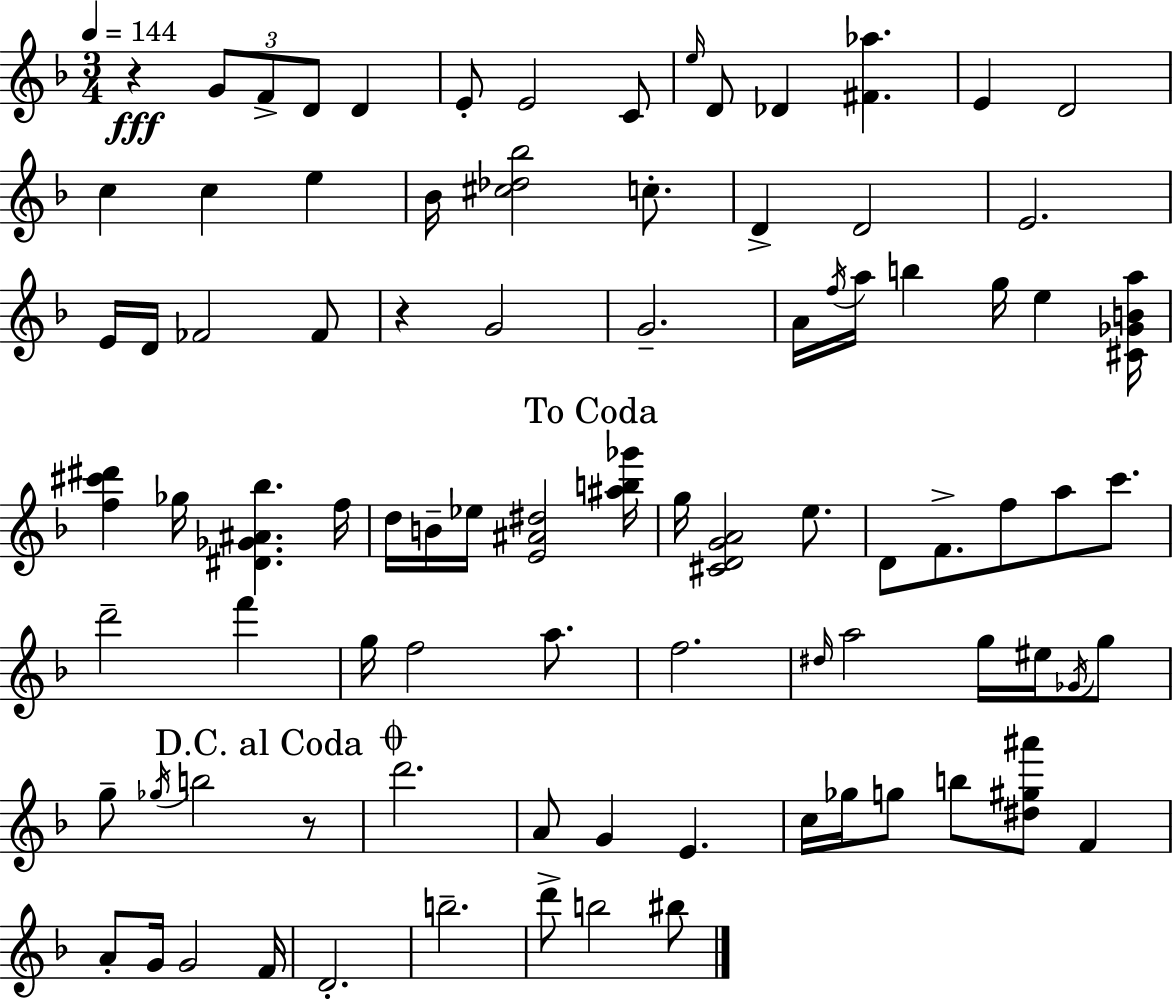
X:1
T:
M:3/4
L:1/8
Q:1/4=144
K:Dm
!fff!z2 (3G !accent!F D D2 | .E E4 C | {e/2} D _D2 [^F_a]3 | E2 D4 |
c2 c2 e2 | B/2 [^c_db]4 .=c3/2 | !accent!D2 D4 | E6 |
E/2 D/2 _F4 _F | z2 G4 | !tenuto!G6 | A/2 {/f/2} a/2 =b2 g/2 e2 [^C_G=Ba]/2 |
[f^c'^d']2 _g/2 [^D_G^Ab]3 f/2 | d/2 !tenuto!=B/2 _e/2 [=E^A^d]4 [^a=b_g']/2 "^To Coda"| g/2 [^CDGA]4 e3/2 | D !accent!F3/2 f a c'3/2 |
!tenuto!d'4 f'2 | g/2 f4 a3/2 | f6 | {^d/2} a4 g/2 ^e/2 {/_G/2} =g |
!tenuto!g {/_g/2} =b4 z "^D.C. al Coda"| !coda!d'6 | A G2 E3 | c/2 _g/2 =g =b [^d^g^a'] F2 |
.A G/2 G4 F/2 | .D6 | !tenuto!=b6 | !accent!d' =b4 ^b |]